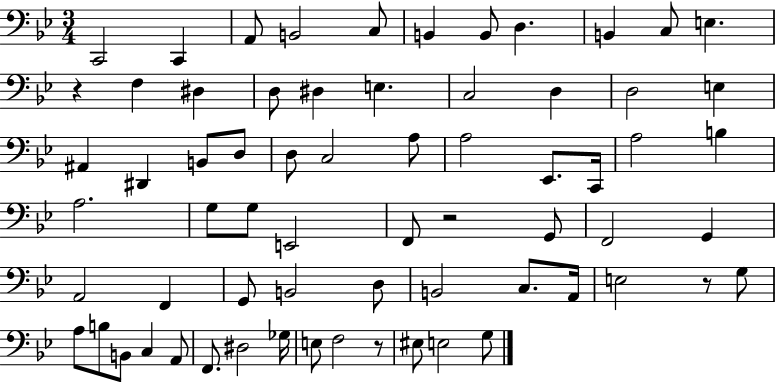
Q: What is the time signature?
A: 3/4